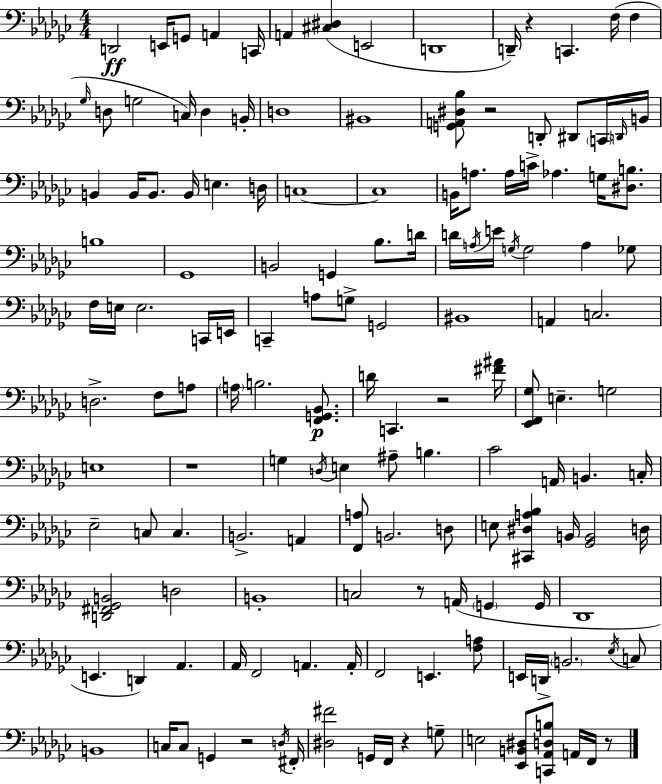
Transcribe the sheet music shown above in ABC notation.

X:1
T:
M:4/4
L:1/8
K:Ebm clef=bass
!ff!=D,,4 =E,,/2 =G,, =A,,2 =C,,/2 | =A,,2 ([^C,^D,]2 =E,,4 | =D,,8 | !tenuto!=D,,/2) z2 =C,,3 (F,/2 F,2 |
{G,/2} =D, =G,4 =C,/2) =D,2 .=B,,/2 | =D,8 | ^B,,8 | [=G,,=A,,^D,B,] z4 .=D,, ^D,, =C,,/2 {=D,,/2} =B,,/2 |
=B,,2 =B,,/2 =B,,3/2 =B,,/2 =E,3 =D,/2 | =C,8- | =C,8 | =B,,/2 =A,3/2 =A,/2 !accent!=C/2 _A,3 =G,/2 [^D,=B,]3/2 |
=B,8 | G,,8 | =B,,4 =G,,2 _B,3/2 =D/2 | =D/2 {/=A,/2} =E/2 {/=G,/2} =G,4 =A,2 _G, |
F,/2 =E,/2 =E,6 =C,,/2 =E,,/2 | !tenuto!=C,,2 =A, !accent!=G, =G,,4 | ^B,,8 | =A,,2 =C,6 |
!accent!=D,6 F, =A, | =A,/2 =B,6 !p![F,,=G,,_B,,]3/2 | =D/2 =C,,3 z4 [^F^A]/2 | [E,,F,,G,] !tenuto!=E,3 =G,4 |
=E,8 | z8 | =G,2 {/=D,/2} =E,2 !tenuto!^A, =B,3 | C4 =A,,/2 =B,,3 .=C,/2 |
!tenuto!E,4 =C, =C,3 | !accent!=B,,6 =A,,2 | [F,,=A,] =B,,6 =D, | =E, [^C,,^D,=A,B,]2 =B,,/2 [G,,=B,,]4 =D,/2 |
[=D,,^F,,G,,=B,,]4 =D,4 | .=B,,8 | =C,4 z (=A,,/2 =G,,2 =G,,/2 | D,,8 |
=E,,3 =D,,2) A,,3 | A,,/2 F,,4 =A,,3 .=A,,/2 | F,,4 =E,,3 [F,=A,] | =E,,/2 !accent!=D,,/2 =B,,6 {/_E,/2} =C, |
=B,,8 | =C,/2 =C, =G,,2 z4 {/=D,/2} .^F,,/2 | [^D,^F]4 =G,,/2 =F,,/2 z2 !tenuto!=G, | =E,4 [_E,,=B,,^D,] [=C,,A,,=D,=B,] =A,,/2 F,,/2 z |]